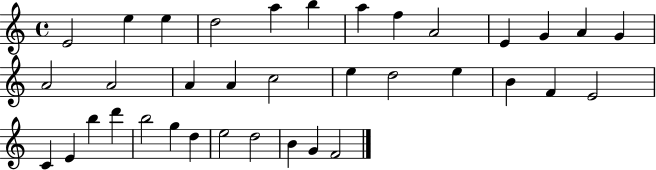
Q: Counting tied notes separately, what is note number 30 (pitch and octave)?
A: G5